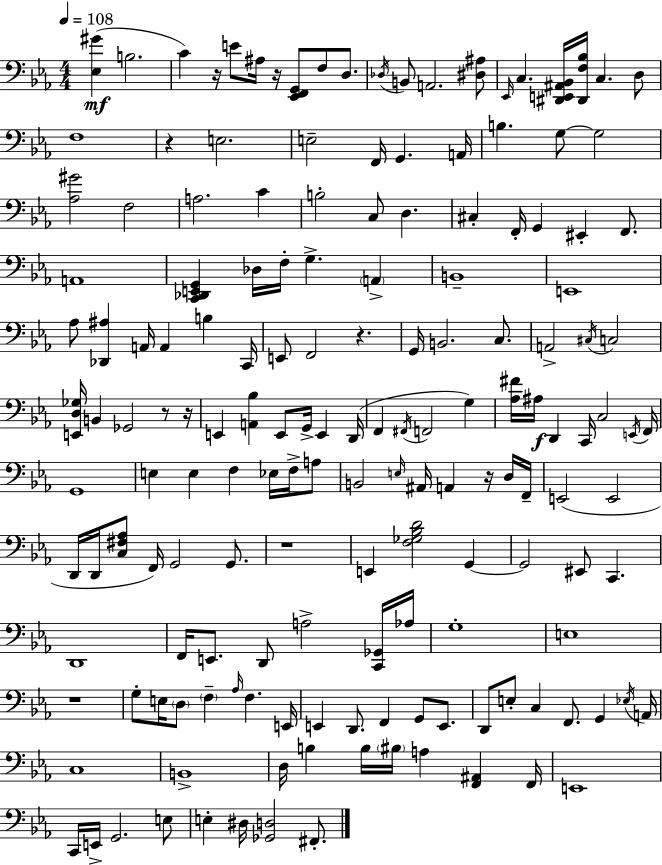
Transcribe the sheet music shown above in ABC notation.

X:1
T:
M:4/4
L:1/8
Q:1/4=108
K:Eb clef=bass
(!mf![E,^G]2 =B,6 | C2) z/2 =E ^A,/2 z/2 [_E,,F,,G,,] F, D,3/2 | {/_D,/2} =B,, =A,,6 [^D,^A,] | {E,,/2} C,3 [^D,,=E,,^A,,B,,]/2 [^D,,F,B,]/2 C,3 =D, |
F,8 | z2 =E,6 | !tenuto!=E,4 F,,/2 G,,3 =A,,/2 | =B,3 G,- G,4 |
[A,^G]4 F,4 | =A,6 C2 | .=B,4 C, D,3 | .^C,2 .F,,/2 G,,2 .^E,,2 F,,3/2 |
=A,,8 | [C,,_D,,=E,,G,,]2 _D,/2 .F,/2 !accent!G,3 !accent!=A,,2 | !tenuto!=B,,8 | =E,,8 |
A, [_D,,^A,]2 =A,,/2 =A,,2 =B,2 C,,/2 | =E,, F,,4 z3 | G,,/2 =B,,6 C,3/2 | !accent!=A,,4 {/^C,/2} =C,4 |
[=E,,D,_G,]/2 =B,,2 _G,,4 z z/2 | =E,,2 [=A,,B,]2 =E,, !accent!G,,/2 =E,,2 (D,,/2 | F,,2 {/^F,,/2} =F,,4 G,2) | [A,^F]/2 !f!^A,/2 D,,2 C,,/2 C,4 {/=E,,/2} =F,,/2 |
G,,8 | =E,2 =E,2 F,2 _E,/2 !accent!F,/2 =A, | =B,,4 {=E,/2} ^A,,/2 =A,,2 z/2 D,/2 !tenuto!F,,/2 | (=E,,4 =E,,4 |
D,,/2 D,,/2 [C,^F,A,] =F,,/2) G,,4 G,,3/2 | z8 | =E,,2 [F,_G,B,D]4 =G,,2- | G,,4 ^E,, C,,3 |
D,,8 | F,,/2 =E,,3/2 D,, !accent!=A,4 [C,,_G,,]/2 _A,/2 | .G,8 | =E,8 |
z8 | .G, =E,/2 D, !tenuto!F,2 {A,/2} F,3 =E,,/2 | =E,,2 D,,3/2 F,,2 G,, =E,,3/2 | D,, .=E, C,2 F,,3/2 G,,2 {/_E,/2} =A,,/2 |
C,8 | !accent!=B,,8 | D,/2 =B,2 =B,/2 ^B,/2 =A,2 [F,,^A,,]2 F,,/2 | =E,,8 |
C,,/2 !accent!=E,,/2 G,,6 =E, | .=E,2 ^D,/2 [_G,,=D,]4 .^F,,3/2 |]